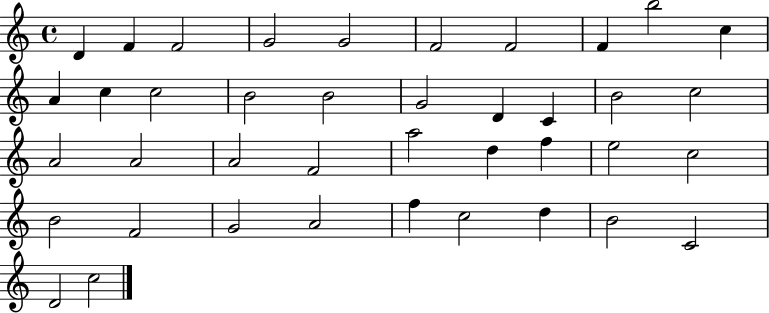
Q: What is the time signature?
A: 4/4